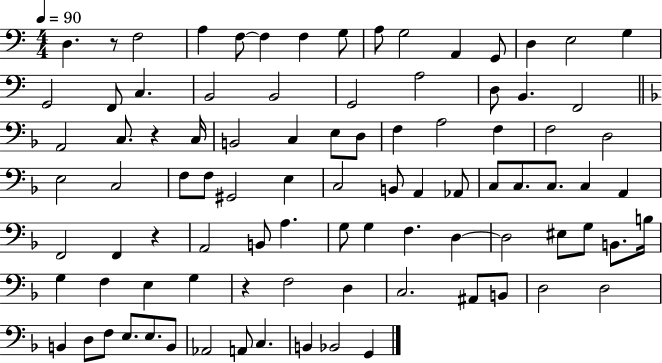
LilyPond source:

{
  \clef bass
  \numericTimeSignature
  \time 4/4
  \key c \major
  \tempo 4 = 90
  d4. r8 f2 | a4 f8~ f4 f4 g8 | a8 g2 a,4 g,8 | d4 e2 g4 | \break g,2 f,8 c4. | b,2 b,2 | g,2 a2 | d8 b,4. f,2 | \break \bar "||" \break \key f \major a,2 c8. r4 c16 | b,2 c4 e8 d8 | f4 a2 f4 | f2 d2 | \break e2 c2 | f8 f8 gis,2 e4 | c2 b,8 a,4 aes,8 | c8 c8. c8. c4 a,4 | \break f,2 f,4 r4 | a,2 b,8 a4. | g8 g4 f4. d4~ | d2 eis8 g8 b,8. b16 | \break g4 f4 e4 g4 | r4 f2 d4 | c2. ais,8 b,8 | d2 d2 | \break b,4 d8 f8 e8. e8. b,8 | aes,2 a,8 c4. | b,4 bes,2 g,4 | \bar "|."
}